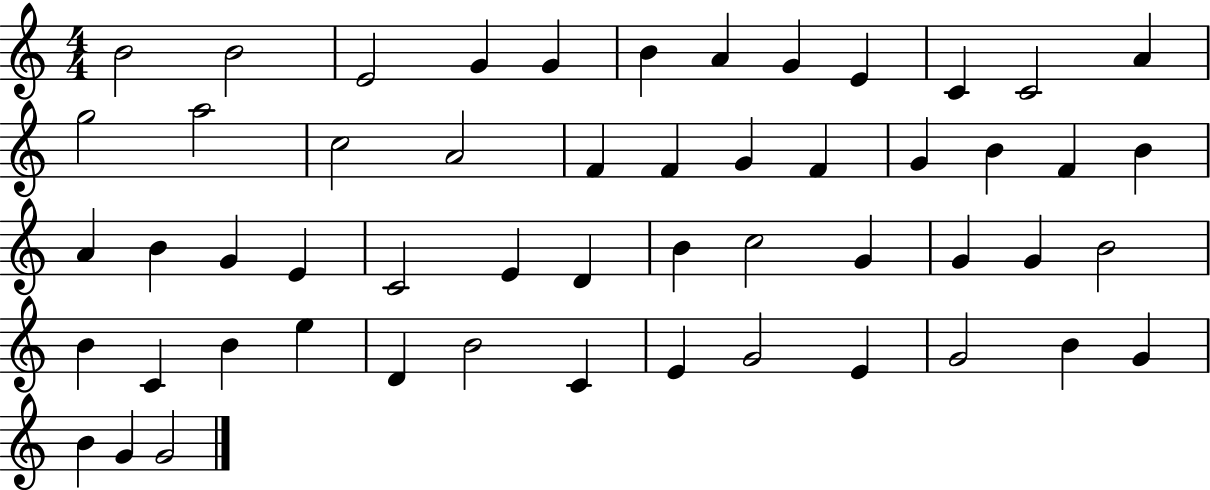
{
  \clef treble
  \numericTimeSignature
  \time 4/4
  \key c \major
  b'2 b'2 | e'2 g'4 g'4 | b'4 a'4 g'4 e'4 | c'4 c'2 a'4 | \break g''2 a''2 | c''2 a'2 | f'4 f'4 g'4 f'4 | g'4 b'4 f'4 b'4 | \break a'4 b'4 g'4 e'4 | c'2 e'4 d'4 | b'4 c''2 g'4 | g'4 g'4 b'2 | \break b'4 c'4 b'4 e''4 | d'4 b'2 c'4 | e'4 g'2 e'4 | g'2 b'4 g'4 | \break b'4 g'4 g'2 | \bar "|."
}